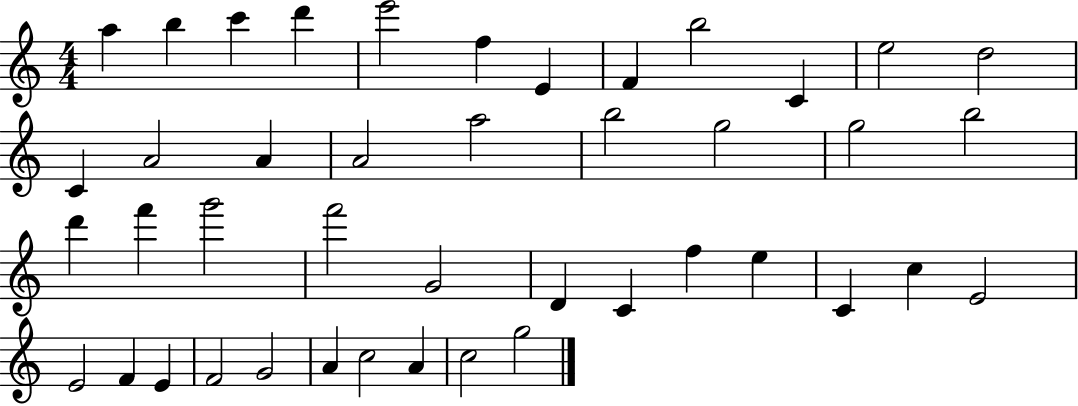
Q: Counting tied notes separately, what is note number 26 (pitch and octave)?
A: G4